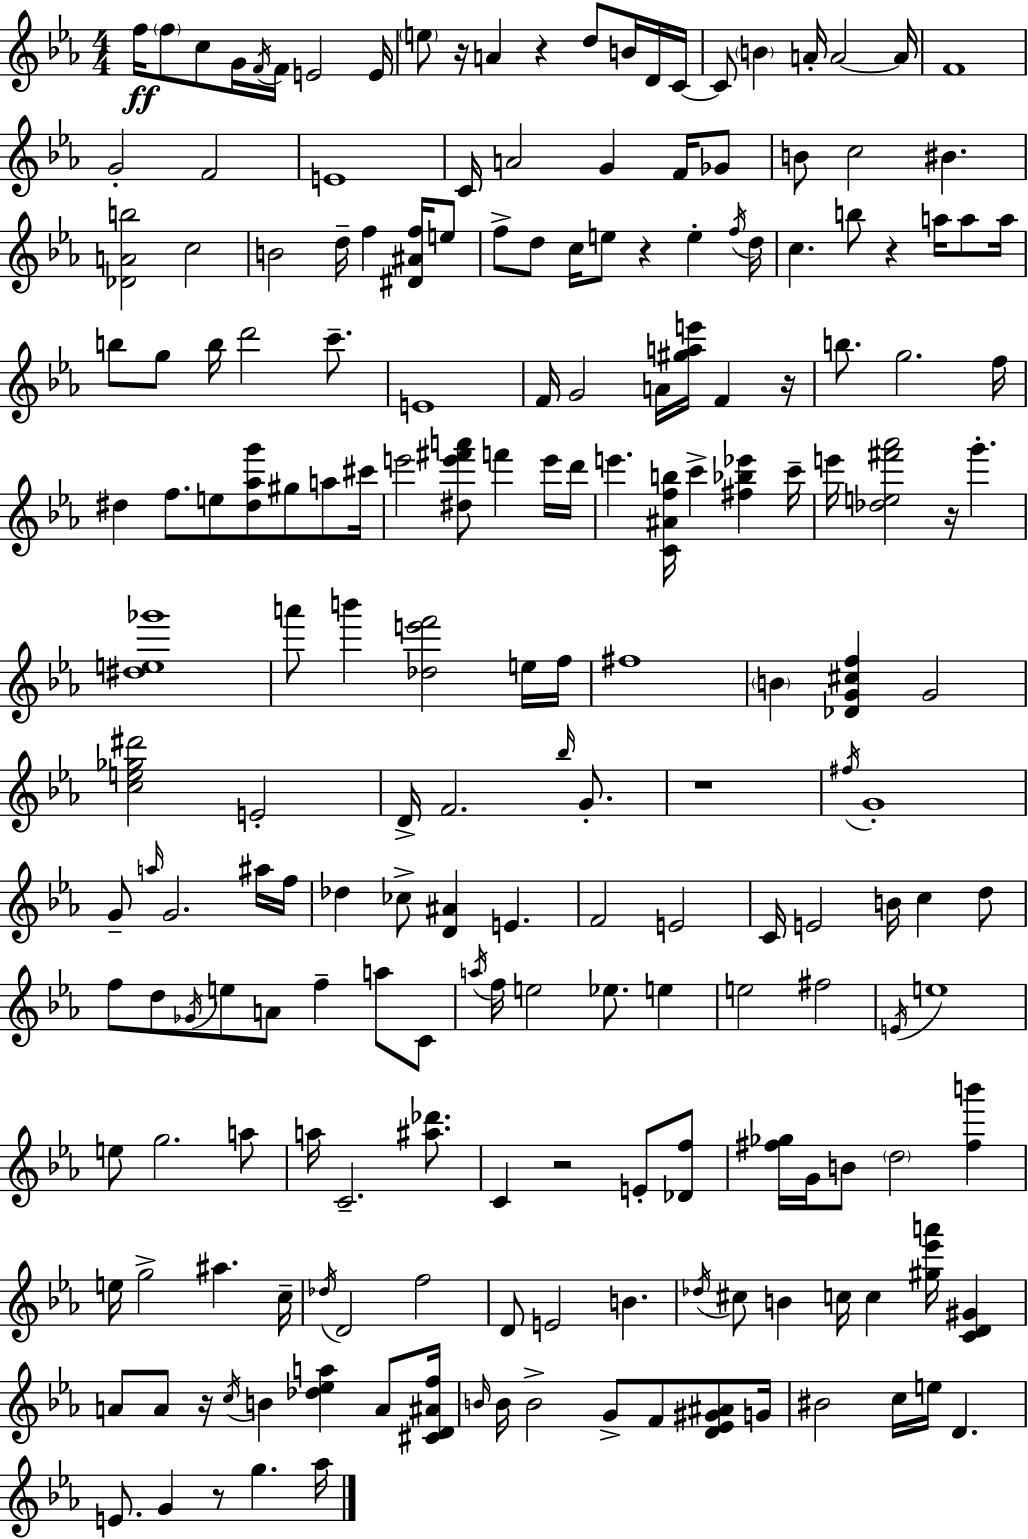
{
  \clef treble
  \numericTimeSignature
  \time 4/4
  \key ees \major
  f''16\ff \parenthesize f''8 c''8 g'16 \acciaccatura { f'16 } f'16 e'2 e'16 | \parenthesize e''8 r16 a'4 r4 d''8 b'16 d'16 c'16~ | c'8 \parenthesize b'4 a'16-. a'2~ a'16 | f'1 | \break g'2-. f'2 | e'1 | c'16 a'2 g'4 f'16 ges'8 | b'8 c''2 bis'4. | \break <des' a' b''>2 c''2 | b'2 d''16-- f''4 <dis' ais' f''>16 e''8 | f''8-> d''8 c''16 e''8 r4 e''4-. \acciaccatura { f''16 } d''16 | c''4. b''8 r4 a''16 a''8 a''16 | \break b''8 g''8 b''16 d'''2 c'''8.-- | e'1 | f'16 g'2 a'16 <gis'' a'' e'''>16 f'4 r16 | b''8. g''2. f''16 | \break dis''4 f''8. e''8 <dis'' aes'' g'''>8 gis''8 a''8 cis'''16 | e'''2 <dis'' e''' fis''' a'''>8 f'''4 e'''16 d'''16 | e'''4. <c' ais' f'' b''>16 c'''4-> <fis'' bes'' ees'''>4 c'''16-- | e'''16 <des'' e'' fis''' aes'''>2 r16 g'''4.-. | \break <dis'' e'' ges'''>1 | a'''8 b'''4 <des'' e''' f'''>2 e''16 f''16 | fis''1 | \parenthesize b'4 <des' g' cis'' f''>4 g'2 | \break <c'' e'' ges'' dis'''>2 e'2-. | d'16-> f'2. \grace { bes''16 } g'8.-. | r1 | \acciaccatura { fis''16 } g'1-. | \break g'8-- \grace { a''16 } g'2. ais''16 f''16 | des''4 ces''8-> <d' ais'>4 e'4. | f'2 e'2 | c'16 e'2 b'16 c''4 d''8 | \break f''8 d''8 \acciaccatura { ges'16 } e''8 a'8 f''4-- a''8 c'8 | \acciaccatura { a''16 } f''16 e''2 ees''8. e''4 | e''2 fis''2 | \acciaccatura { e'16 } e''1 | \break e''8 g''2. a''8 | a''16 c'2.-- <ais'' des'''>8. | c'4 r2 e'8-. <des' f''>8 | <fis'' ges''>16 g'16 b'8 \parenthesize d''2 <fis'' b'''>4 | \break e''16 g''2-> ais''4. c''16-- | \acciaccatura { des''16 } d'2 f''2 | d'8 e'2 b'4. | \acciaccatura { des''16 } cis''8 b'4 c''16 c''4 <gis'' ees''' a'''>16 <c' d' gis'>4 | \break a'8 a'8 r16 \acciaccatura { c''16 } b'4 <des'' ees'' a''>4 a'8 <cis' d' ais' f''>16 | \grace { b'16 } b'16 b'2-> g'8-> f'8 <d' ees' gis' ais'>8 g'16 | bis'2 c''16 e''16 d'4. | e'8. g'4 r8 g''4. aes''16 | \break \bar "|."
}